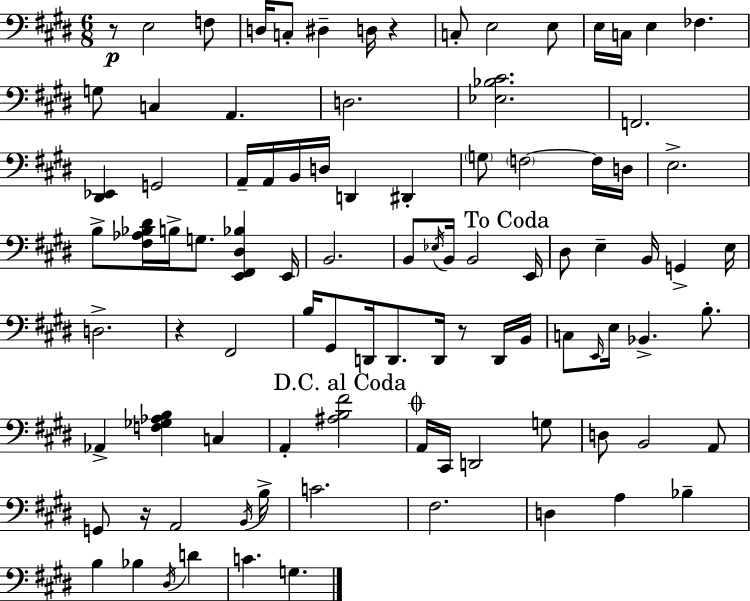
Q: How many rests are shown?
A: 5